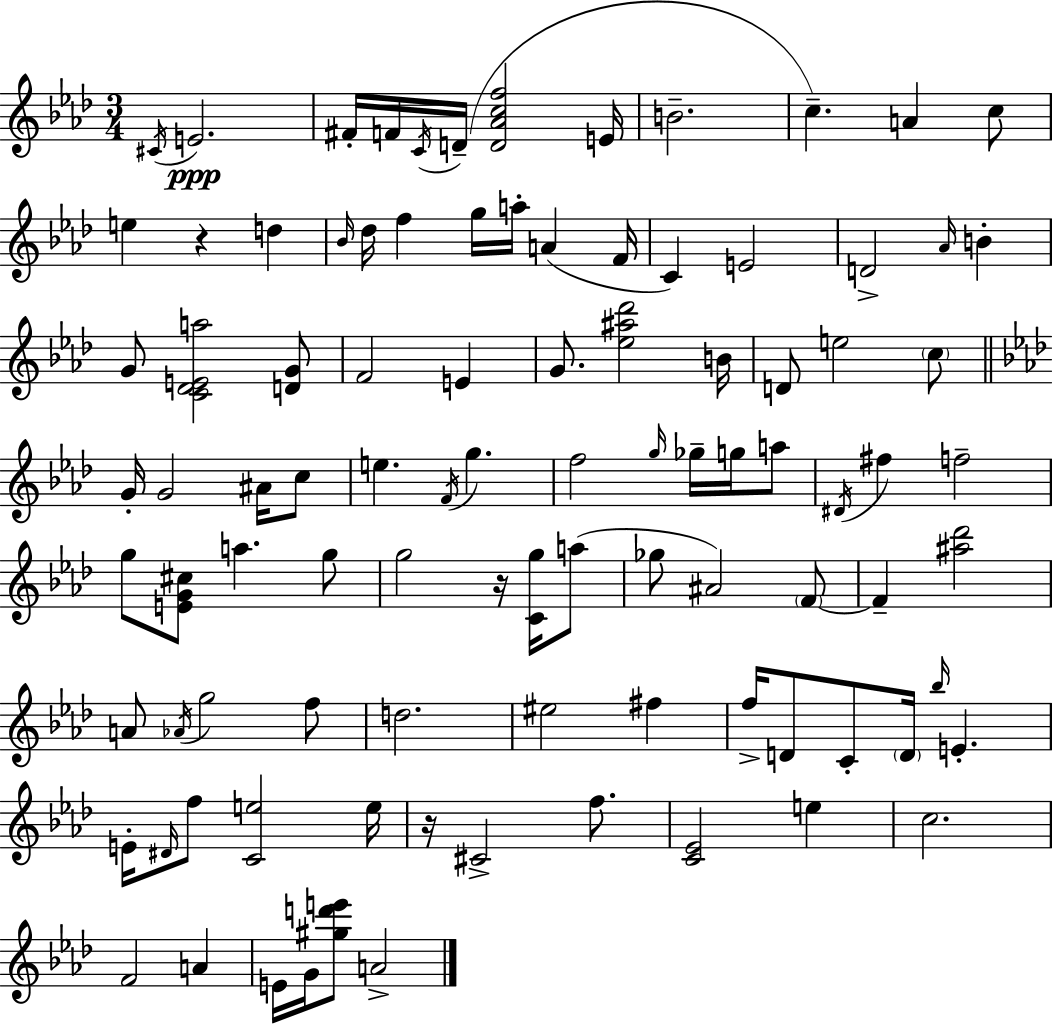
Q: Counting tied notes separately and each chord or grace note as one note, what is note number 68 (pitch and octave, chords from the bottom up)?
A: F5